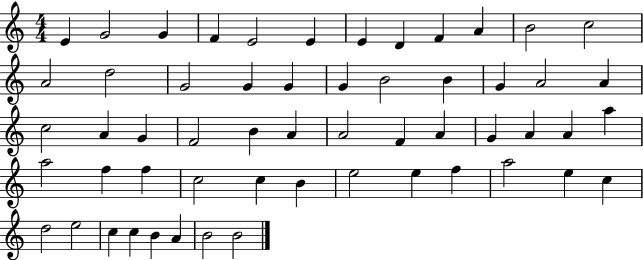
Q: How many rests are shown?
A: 0